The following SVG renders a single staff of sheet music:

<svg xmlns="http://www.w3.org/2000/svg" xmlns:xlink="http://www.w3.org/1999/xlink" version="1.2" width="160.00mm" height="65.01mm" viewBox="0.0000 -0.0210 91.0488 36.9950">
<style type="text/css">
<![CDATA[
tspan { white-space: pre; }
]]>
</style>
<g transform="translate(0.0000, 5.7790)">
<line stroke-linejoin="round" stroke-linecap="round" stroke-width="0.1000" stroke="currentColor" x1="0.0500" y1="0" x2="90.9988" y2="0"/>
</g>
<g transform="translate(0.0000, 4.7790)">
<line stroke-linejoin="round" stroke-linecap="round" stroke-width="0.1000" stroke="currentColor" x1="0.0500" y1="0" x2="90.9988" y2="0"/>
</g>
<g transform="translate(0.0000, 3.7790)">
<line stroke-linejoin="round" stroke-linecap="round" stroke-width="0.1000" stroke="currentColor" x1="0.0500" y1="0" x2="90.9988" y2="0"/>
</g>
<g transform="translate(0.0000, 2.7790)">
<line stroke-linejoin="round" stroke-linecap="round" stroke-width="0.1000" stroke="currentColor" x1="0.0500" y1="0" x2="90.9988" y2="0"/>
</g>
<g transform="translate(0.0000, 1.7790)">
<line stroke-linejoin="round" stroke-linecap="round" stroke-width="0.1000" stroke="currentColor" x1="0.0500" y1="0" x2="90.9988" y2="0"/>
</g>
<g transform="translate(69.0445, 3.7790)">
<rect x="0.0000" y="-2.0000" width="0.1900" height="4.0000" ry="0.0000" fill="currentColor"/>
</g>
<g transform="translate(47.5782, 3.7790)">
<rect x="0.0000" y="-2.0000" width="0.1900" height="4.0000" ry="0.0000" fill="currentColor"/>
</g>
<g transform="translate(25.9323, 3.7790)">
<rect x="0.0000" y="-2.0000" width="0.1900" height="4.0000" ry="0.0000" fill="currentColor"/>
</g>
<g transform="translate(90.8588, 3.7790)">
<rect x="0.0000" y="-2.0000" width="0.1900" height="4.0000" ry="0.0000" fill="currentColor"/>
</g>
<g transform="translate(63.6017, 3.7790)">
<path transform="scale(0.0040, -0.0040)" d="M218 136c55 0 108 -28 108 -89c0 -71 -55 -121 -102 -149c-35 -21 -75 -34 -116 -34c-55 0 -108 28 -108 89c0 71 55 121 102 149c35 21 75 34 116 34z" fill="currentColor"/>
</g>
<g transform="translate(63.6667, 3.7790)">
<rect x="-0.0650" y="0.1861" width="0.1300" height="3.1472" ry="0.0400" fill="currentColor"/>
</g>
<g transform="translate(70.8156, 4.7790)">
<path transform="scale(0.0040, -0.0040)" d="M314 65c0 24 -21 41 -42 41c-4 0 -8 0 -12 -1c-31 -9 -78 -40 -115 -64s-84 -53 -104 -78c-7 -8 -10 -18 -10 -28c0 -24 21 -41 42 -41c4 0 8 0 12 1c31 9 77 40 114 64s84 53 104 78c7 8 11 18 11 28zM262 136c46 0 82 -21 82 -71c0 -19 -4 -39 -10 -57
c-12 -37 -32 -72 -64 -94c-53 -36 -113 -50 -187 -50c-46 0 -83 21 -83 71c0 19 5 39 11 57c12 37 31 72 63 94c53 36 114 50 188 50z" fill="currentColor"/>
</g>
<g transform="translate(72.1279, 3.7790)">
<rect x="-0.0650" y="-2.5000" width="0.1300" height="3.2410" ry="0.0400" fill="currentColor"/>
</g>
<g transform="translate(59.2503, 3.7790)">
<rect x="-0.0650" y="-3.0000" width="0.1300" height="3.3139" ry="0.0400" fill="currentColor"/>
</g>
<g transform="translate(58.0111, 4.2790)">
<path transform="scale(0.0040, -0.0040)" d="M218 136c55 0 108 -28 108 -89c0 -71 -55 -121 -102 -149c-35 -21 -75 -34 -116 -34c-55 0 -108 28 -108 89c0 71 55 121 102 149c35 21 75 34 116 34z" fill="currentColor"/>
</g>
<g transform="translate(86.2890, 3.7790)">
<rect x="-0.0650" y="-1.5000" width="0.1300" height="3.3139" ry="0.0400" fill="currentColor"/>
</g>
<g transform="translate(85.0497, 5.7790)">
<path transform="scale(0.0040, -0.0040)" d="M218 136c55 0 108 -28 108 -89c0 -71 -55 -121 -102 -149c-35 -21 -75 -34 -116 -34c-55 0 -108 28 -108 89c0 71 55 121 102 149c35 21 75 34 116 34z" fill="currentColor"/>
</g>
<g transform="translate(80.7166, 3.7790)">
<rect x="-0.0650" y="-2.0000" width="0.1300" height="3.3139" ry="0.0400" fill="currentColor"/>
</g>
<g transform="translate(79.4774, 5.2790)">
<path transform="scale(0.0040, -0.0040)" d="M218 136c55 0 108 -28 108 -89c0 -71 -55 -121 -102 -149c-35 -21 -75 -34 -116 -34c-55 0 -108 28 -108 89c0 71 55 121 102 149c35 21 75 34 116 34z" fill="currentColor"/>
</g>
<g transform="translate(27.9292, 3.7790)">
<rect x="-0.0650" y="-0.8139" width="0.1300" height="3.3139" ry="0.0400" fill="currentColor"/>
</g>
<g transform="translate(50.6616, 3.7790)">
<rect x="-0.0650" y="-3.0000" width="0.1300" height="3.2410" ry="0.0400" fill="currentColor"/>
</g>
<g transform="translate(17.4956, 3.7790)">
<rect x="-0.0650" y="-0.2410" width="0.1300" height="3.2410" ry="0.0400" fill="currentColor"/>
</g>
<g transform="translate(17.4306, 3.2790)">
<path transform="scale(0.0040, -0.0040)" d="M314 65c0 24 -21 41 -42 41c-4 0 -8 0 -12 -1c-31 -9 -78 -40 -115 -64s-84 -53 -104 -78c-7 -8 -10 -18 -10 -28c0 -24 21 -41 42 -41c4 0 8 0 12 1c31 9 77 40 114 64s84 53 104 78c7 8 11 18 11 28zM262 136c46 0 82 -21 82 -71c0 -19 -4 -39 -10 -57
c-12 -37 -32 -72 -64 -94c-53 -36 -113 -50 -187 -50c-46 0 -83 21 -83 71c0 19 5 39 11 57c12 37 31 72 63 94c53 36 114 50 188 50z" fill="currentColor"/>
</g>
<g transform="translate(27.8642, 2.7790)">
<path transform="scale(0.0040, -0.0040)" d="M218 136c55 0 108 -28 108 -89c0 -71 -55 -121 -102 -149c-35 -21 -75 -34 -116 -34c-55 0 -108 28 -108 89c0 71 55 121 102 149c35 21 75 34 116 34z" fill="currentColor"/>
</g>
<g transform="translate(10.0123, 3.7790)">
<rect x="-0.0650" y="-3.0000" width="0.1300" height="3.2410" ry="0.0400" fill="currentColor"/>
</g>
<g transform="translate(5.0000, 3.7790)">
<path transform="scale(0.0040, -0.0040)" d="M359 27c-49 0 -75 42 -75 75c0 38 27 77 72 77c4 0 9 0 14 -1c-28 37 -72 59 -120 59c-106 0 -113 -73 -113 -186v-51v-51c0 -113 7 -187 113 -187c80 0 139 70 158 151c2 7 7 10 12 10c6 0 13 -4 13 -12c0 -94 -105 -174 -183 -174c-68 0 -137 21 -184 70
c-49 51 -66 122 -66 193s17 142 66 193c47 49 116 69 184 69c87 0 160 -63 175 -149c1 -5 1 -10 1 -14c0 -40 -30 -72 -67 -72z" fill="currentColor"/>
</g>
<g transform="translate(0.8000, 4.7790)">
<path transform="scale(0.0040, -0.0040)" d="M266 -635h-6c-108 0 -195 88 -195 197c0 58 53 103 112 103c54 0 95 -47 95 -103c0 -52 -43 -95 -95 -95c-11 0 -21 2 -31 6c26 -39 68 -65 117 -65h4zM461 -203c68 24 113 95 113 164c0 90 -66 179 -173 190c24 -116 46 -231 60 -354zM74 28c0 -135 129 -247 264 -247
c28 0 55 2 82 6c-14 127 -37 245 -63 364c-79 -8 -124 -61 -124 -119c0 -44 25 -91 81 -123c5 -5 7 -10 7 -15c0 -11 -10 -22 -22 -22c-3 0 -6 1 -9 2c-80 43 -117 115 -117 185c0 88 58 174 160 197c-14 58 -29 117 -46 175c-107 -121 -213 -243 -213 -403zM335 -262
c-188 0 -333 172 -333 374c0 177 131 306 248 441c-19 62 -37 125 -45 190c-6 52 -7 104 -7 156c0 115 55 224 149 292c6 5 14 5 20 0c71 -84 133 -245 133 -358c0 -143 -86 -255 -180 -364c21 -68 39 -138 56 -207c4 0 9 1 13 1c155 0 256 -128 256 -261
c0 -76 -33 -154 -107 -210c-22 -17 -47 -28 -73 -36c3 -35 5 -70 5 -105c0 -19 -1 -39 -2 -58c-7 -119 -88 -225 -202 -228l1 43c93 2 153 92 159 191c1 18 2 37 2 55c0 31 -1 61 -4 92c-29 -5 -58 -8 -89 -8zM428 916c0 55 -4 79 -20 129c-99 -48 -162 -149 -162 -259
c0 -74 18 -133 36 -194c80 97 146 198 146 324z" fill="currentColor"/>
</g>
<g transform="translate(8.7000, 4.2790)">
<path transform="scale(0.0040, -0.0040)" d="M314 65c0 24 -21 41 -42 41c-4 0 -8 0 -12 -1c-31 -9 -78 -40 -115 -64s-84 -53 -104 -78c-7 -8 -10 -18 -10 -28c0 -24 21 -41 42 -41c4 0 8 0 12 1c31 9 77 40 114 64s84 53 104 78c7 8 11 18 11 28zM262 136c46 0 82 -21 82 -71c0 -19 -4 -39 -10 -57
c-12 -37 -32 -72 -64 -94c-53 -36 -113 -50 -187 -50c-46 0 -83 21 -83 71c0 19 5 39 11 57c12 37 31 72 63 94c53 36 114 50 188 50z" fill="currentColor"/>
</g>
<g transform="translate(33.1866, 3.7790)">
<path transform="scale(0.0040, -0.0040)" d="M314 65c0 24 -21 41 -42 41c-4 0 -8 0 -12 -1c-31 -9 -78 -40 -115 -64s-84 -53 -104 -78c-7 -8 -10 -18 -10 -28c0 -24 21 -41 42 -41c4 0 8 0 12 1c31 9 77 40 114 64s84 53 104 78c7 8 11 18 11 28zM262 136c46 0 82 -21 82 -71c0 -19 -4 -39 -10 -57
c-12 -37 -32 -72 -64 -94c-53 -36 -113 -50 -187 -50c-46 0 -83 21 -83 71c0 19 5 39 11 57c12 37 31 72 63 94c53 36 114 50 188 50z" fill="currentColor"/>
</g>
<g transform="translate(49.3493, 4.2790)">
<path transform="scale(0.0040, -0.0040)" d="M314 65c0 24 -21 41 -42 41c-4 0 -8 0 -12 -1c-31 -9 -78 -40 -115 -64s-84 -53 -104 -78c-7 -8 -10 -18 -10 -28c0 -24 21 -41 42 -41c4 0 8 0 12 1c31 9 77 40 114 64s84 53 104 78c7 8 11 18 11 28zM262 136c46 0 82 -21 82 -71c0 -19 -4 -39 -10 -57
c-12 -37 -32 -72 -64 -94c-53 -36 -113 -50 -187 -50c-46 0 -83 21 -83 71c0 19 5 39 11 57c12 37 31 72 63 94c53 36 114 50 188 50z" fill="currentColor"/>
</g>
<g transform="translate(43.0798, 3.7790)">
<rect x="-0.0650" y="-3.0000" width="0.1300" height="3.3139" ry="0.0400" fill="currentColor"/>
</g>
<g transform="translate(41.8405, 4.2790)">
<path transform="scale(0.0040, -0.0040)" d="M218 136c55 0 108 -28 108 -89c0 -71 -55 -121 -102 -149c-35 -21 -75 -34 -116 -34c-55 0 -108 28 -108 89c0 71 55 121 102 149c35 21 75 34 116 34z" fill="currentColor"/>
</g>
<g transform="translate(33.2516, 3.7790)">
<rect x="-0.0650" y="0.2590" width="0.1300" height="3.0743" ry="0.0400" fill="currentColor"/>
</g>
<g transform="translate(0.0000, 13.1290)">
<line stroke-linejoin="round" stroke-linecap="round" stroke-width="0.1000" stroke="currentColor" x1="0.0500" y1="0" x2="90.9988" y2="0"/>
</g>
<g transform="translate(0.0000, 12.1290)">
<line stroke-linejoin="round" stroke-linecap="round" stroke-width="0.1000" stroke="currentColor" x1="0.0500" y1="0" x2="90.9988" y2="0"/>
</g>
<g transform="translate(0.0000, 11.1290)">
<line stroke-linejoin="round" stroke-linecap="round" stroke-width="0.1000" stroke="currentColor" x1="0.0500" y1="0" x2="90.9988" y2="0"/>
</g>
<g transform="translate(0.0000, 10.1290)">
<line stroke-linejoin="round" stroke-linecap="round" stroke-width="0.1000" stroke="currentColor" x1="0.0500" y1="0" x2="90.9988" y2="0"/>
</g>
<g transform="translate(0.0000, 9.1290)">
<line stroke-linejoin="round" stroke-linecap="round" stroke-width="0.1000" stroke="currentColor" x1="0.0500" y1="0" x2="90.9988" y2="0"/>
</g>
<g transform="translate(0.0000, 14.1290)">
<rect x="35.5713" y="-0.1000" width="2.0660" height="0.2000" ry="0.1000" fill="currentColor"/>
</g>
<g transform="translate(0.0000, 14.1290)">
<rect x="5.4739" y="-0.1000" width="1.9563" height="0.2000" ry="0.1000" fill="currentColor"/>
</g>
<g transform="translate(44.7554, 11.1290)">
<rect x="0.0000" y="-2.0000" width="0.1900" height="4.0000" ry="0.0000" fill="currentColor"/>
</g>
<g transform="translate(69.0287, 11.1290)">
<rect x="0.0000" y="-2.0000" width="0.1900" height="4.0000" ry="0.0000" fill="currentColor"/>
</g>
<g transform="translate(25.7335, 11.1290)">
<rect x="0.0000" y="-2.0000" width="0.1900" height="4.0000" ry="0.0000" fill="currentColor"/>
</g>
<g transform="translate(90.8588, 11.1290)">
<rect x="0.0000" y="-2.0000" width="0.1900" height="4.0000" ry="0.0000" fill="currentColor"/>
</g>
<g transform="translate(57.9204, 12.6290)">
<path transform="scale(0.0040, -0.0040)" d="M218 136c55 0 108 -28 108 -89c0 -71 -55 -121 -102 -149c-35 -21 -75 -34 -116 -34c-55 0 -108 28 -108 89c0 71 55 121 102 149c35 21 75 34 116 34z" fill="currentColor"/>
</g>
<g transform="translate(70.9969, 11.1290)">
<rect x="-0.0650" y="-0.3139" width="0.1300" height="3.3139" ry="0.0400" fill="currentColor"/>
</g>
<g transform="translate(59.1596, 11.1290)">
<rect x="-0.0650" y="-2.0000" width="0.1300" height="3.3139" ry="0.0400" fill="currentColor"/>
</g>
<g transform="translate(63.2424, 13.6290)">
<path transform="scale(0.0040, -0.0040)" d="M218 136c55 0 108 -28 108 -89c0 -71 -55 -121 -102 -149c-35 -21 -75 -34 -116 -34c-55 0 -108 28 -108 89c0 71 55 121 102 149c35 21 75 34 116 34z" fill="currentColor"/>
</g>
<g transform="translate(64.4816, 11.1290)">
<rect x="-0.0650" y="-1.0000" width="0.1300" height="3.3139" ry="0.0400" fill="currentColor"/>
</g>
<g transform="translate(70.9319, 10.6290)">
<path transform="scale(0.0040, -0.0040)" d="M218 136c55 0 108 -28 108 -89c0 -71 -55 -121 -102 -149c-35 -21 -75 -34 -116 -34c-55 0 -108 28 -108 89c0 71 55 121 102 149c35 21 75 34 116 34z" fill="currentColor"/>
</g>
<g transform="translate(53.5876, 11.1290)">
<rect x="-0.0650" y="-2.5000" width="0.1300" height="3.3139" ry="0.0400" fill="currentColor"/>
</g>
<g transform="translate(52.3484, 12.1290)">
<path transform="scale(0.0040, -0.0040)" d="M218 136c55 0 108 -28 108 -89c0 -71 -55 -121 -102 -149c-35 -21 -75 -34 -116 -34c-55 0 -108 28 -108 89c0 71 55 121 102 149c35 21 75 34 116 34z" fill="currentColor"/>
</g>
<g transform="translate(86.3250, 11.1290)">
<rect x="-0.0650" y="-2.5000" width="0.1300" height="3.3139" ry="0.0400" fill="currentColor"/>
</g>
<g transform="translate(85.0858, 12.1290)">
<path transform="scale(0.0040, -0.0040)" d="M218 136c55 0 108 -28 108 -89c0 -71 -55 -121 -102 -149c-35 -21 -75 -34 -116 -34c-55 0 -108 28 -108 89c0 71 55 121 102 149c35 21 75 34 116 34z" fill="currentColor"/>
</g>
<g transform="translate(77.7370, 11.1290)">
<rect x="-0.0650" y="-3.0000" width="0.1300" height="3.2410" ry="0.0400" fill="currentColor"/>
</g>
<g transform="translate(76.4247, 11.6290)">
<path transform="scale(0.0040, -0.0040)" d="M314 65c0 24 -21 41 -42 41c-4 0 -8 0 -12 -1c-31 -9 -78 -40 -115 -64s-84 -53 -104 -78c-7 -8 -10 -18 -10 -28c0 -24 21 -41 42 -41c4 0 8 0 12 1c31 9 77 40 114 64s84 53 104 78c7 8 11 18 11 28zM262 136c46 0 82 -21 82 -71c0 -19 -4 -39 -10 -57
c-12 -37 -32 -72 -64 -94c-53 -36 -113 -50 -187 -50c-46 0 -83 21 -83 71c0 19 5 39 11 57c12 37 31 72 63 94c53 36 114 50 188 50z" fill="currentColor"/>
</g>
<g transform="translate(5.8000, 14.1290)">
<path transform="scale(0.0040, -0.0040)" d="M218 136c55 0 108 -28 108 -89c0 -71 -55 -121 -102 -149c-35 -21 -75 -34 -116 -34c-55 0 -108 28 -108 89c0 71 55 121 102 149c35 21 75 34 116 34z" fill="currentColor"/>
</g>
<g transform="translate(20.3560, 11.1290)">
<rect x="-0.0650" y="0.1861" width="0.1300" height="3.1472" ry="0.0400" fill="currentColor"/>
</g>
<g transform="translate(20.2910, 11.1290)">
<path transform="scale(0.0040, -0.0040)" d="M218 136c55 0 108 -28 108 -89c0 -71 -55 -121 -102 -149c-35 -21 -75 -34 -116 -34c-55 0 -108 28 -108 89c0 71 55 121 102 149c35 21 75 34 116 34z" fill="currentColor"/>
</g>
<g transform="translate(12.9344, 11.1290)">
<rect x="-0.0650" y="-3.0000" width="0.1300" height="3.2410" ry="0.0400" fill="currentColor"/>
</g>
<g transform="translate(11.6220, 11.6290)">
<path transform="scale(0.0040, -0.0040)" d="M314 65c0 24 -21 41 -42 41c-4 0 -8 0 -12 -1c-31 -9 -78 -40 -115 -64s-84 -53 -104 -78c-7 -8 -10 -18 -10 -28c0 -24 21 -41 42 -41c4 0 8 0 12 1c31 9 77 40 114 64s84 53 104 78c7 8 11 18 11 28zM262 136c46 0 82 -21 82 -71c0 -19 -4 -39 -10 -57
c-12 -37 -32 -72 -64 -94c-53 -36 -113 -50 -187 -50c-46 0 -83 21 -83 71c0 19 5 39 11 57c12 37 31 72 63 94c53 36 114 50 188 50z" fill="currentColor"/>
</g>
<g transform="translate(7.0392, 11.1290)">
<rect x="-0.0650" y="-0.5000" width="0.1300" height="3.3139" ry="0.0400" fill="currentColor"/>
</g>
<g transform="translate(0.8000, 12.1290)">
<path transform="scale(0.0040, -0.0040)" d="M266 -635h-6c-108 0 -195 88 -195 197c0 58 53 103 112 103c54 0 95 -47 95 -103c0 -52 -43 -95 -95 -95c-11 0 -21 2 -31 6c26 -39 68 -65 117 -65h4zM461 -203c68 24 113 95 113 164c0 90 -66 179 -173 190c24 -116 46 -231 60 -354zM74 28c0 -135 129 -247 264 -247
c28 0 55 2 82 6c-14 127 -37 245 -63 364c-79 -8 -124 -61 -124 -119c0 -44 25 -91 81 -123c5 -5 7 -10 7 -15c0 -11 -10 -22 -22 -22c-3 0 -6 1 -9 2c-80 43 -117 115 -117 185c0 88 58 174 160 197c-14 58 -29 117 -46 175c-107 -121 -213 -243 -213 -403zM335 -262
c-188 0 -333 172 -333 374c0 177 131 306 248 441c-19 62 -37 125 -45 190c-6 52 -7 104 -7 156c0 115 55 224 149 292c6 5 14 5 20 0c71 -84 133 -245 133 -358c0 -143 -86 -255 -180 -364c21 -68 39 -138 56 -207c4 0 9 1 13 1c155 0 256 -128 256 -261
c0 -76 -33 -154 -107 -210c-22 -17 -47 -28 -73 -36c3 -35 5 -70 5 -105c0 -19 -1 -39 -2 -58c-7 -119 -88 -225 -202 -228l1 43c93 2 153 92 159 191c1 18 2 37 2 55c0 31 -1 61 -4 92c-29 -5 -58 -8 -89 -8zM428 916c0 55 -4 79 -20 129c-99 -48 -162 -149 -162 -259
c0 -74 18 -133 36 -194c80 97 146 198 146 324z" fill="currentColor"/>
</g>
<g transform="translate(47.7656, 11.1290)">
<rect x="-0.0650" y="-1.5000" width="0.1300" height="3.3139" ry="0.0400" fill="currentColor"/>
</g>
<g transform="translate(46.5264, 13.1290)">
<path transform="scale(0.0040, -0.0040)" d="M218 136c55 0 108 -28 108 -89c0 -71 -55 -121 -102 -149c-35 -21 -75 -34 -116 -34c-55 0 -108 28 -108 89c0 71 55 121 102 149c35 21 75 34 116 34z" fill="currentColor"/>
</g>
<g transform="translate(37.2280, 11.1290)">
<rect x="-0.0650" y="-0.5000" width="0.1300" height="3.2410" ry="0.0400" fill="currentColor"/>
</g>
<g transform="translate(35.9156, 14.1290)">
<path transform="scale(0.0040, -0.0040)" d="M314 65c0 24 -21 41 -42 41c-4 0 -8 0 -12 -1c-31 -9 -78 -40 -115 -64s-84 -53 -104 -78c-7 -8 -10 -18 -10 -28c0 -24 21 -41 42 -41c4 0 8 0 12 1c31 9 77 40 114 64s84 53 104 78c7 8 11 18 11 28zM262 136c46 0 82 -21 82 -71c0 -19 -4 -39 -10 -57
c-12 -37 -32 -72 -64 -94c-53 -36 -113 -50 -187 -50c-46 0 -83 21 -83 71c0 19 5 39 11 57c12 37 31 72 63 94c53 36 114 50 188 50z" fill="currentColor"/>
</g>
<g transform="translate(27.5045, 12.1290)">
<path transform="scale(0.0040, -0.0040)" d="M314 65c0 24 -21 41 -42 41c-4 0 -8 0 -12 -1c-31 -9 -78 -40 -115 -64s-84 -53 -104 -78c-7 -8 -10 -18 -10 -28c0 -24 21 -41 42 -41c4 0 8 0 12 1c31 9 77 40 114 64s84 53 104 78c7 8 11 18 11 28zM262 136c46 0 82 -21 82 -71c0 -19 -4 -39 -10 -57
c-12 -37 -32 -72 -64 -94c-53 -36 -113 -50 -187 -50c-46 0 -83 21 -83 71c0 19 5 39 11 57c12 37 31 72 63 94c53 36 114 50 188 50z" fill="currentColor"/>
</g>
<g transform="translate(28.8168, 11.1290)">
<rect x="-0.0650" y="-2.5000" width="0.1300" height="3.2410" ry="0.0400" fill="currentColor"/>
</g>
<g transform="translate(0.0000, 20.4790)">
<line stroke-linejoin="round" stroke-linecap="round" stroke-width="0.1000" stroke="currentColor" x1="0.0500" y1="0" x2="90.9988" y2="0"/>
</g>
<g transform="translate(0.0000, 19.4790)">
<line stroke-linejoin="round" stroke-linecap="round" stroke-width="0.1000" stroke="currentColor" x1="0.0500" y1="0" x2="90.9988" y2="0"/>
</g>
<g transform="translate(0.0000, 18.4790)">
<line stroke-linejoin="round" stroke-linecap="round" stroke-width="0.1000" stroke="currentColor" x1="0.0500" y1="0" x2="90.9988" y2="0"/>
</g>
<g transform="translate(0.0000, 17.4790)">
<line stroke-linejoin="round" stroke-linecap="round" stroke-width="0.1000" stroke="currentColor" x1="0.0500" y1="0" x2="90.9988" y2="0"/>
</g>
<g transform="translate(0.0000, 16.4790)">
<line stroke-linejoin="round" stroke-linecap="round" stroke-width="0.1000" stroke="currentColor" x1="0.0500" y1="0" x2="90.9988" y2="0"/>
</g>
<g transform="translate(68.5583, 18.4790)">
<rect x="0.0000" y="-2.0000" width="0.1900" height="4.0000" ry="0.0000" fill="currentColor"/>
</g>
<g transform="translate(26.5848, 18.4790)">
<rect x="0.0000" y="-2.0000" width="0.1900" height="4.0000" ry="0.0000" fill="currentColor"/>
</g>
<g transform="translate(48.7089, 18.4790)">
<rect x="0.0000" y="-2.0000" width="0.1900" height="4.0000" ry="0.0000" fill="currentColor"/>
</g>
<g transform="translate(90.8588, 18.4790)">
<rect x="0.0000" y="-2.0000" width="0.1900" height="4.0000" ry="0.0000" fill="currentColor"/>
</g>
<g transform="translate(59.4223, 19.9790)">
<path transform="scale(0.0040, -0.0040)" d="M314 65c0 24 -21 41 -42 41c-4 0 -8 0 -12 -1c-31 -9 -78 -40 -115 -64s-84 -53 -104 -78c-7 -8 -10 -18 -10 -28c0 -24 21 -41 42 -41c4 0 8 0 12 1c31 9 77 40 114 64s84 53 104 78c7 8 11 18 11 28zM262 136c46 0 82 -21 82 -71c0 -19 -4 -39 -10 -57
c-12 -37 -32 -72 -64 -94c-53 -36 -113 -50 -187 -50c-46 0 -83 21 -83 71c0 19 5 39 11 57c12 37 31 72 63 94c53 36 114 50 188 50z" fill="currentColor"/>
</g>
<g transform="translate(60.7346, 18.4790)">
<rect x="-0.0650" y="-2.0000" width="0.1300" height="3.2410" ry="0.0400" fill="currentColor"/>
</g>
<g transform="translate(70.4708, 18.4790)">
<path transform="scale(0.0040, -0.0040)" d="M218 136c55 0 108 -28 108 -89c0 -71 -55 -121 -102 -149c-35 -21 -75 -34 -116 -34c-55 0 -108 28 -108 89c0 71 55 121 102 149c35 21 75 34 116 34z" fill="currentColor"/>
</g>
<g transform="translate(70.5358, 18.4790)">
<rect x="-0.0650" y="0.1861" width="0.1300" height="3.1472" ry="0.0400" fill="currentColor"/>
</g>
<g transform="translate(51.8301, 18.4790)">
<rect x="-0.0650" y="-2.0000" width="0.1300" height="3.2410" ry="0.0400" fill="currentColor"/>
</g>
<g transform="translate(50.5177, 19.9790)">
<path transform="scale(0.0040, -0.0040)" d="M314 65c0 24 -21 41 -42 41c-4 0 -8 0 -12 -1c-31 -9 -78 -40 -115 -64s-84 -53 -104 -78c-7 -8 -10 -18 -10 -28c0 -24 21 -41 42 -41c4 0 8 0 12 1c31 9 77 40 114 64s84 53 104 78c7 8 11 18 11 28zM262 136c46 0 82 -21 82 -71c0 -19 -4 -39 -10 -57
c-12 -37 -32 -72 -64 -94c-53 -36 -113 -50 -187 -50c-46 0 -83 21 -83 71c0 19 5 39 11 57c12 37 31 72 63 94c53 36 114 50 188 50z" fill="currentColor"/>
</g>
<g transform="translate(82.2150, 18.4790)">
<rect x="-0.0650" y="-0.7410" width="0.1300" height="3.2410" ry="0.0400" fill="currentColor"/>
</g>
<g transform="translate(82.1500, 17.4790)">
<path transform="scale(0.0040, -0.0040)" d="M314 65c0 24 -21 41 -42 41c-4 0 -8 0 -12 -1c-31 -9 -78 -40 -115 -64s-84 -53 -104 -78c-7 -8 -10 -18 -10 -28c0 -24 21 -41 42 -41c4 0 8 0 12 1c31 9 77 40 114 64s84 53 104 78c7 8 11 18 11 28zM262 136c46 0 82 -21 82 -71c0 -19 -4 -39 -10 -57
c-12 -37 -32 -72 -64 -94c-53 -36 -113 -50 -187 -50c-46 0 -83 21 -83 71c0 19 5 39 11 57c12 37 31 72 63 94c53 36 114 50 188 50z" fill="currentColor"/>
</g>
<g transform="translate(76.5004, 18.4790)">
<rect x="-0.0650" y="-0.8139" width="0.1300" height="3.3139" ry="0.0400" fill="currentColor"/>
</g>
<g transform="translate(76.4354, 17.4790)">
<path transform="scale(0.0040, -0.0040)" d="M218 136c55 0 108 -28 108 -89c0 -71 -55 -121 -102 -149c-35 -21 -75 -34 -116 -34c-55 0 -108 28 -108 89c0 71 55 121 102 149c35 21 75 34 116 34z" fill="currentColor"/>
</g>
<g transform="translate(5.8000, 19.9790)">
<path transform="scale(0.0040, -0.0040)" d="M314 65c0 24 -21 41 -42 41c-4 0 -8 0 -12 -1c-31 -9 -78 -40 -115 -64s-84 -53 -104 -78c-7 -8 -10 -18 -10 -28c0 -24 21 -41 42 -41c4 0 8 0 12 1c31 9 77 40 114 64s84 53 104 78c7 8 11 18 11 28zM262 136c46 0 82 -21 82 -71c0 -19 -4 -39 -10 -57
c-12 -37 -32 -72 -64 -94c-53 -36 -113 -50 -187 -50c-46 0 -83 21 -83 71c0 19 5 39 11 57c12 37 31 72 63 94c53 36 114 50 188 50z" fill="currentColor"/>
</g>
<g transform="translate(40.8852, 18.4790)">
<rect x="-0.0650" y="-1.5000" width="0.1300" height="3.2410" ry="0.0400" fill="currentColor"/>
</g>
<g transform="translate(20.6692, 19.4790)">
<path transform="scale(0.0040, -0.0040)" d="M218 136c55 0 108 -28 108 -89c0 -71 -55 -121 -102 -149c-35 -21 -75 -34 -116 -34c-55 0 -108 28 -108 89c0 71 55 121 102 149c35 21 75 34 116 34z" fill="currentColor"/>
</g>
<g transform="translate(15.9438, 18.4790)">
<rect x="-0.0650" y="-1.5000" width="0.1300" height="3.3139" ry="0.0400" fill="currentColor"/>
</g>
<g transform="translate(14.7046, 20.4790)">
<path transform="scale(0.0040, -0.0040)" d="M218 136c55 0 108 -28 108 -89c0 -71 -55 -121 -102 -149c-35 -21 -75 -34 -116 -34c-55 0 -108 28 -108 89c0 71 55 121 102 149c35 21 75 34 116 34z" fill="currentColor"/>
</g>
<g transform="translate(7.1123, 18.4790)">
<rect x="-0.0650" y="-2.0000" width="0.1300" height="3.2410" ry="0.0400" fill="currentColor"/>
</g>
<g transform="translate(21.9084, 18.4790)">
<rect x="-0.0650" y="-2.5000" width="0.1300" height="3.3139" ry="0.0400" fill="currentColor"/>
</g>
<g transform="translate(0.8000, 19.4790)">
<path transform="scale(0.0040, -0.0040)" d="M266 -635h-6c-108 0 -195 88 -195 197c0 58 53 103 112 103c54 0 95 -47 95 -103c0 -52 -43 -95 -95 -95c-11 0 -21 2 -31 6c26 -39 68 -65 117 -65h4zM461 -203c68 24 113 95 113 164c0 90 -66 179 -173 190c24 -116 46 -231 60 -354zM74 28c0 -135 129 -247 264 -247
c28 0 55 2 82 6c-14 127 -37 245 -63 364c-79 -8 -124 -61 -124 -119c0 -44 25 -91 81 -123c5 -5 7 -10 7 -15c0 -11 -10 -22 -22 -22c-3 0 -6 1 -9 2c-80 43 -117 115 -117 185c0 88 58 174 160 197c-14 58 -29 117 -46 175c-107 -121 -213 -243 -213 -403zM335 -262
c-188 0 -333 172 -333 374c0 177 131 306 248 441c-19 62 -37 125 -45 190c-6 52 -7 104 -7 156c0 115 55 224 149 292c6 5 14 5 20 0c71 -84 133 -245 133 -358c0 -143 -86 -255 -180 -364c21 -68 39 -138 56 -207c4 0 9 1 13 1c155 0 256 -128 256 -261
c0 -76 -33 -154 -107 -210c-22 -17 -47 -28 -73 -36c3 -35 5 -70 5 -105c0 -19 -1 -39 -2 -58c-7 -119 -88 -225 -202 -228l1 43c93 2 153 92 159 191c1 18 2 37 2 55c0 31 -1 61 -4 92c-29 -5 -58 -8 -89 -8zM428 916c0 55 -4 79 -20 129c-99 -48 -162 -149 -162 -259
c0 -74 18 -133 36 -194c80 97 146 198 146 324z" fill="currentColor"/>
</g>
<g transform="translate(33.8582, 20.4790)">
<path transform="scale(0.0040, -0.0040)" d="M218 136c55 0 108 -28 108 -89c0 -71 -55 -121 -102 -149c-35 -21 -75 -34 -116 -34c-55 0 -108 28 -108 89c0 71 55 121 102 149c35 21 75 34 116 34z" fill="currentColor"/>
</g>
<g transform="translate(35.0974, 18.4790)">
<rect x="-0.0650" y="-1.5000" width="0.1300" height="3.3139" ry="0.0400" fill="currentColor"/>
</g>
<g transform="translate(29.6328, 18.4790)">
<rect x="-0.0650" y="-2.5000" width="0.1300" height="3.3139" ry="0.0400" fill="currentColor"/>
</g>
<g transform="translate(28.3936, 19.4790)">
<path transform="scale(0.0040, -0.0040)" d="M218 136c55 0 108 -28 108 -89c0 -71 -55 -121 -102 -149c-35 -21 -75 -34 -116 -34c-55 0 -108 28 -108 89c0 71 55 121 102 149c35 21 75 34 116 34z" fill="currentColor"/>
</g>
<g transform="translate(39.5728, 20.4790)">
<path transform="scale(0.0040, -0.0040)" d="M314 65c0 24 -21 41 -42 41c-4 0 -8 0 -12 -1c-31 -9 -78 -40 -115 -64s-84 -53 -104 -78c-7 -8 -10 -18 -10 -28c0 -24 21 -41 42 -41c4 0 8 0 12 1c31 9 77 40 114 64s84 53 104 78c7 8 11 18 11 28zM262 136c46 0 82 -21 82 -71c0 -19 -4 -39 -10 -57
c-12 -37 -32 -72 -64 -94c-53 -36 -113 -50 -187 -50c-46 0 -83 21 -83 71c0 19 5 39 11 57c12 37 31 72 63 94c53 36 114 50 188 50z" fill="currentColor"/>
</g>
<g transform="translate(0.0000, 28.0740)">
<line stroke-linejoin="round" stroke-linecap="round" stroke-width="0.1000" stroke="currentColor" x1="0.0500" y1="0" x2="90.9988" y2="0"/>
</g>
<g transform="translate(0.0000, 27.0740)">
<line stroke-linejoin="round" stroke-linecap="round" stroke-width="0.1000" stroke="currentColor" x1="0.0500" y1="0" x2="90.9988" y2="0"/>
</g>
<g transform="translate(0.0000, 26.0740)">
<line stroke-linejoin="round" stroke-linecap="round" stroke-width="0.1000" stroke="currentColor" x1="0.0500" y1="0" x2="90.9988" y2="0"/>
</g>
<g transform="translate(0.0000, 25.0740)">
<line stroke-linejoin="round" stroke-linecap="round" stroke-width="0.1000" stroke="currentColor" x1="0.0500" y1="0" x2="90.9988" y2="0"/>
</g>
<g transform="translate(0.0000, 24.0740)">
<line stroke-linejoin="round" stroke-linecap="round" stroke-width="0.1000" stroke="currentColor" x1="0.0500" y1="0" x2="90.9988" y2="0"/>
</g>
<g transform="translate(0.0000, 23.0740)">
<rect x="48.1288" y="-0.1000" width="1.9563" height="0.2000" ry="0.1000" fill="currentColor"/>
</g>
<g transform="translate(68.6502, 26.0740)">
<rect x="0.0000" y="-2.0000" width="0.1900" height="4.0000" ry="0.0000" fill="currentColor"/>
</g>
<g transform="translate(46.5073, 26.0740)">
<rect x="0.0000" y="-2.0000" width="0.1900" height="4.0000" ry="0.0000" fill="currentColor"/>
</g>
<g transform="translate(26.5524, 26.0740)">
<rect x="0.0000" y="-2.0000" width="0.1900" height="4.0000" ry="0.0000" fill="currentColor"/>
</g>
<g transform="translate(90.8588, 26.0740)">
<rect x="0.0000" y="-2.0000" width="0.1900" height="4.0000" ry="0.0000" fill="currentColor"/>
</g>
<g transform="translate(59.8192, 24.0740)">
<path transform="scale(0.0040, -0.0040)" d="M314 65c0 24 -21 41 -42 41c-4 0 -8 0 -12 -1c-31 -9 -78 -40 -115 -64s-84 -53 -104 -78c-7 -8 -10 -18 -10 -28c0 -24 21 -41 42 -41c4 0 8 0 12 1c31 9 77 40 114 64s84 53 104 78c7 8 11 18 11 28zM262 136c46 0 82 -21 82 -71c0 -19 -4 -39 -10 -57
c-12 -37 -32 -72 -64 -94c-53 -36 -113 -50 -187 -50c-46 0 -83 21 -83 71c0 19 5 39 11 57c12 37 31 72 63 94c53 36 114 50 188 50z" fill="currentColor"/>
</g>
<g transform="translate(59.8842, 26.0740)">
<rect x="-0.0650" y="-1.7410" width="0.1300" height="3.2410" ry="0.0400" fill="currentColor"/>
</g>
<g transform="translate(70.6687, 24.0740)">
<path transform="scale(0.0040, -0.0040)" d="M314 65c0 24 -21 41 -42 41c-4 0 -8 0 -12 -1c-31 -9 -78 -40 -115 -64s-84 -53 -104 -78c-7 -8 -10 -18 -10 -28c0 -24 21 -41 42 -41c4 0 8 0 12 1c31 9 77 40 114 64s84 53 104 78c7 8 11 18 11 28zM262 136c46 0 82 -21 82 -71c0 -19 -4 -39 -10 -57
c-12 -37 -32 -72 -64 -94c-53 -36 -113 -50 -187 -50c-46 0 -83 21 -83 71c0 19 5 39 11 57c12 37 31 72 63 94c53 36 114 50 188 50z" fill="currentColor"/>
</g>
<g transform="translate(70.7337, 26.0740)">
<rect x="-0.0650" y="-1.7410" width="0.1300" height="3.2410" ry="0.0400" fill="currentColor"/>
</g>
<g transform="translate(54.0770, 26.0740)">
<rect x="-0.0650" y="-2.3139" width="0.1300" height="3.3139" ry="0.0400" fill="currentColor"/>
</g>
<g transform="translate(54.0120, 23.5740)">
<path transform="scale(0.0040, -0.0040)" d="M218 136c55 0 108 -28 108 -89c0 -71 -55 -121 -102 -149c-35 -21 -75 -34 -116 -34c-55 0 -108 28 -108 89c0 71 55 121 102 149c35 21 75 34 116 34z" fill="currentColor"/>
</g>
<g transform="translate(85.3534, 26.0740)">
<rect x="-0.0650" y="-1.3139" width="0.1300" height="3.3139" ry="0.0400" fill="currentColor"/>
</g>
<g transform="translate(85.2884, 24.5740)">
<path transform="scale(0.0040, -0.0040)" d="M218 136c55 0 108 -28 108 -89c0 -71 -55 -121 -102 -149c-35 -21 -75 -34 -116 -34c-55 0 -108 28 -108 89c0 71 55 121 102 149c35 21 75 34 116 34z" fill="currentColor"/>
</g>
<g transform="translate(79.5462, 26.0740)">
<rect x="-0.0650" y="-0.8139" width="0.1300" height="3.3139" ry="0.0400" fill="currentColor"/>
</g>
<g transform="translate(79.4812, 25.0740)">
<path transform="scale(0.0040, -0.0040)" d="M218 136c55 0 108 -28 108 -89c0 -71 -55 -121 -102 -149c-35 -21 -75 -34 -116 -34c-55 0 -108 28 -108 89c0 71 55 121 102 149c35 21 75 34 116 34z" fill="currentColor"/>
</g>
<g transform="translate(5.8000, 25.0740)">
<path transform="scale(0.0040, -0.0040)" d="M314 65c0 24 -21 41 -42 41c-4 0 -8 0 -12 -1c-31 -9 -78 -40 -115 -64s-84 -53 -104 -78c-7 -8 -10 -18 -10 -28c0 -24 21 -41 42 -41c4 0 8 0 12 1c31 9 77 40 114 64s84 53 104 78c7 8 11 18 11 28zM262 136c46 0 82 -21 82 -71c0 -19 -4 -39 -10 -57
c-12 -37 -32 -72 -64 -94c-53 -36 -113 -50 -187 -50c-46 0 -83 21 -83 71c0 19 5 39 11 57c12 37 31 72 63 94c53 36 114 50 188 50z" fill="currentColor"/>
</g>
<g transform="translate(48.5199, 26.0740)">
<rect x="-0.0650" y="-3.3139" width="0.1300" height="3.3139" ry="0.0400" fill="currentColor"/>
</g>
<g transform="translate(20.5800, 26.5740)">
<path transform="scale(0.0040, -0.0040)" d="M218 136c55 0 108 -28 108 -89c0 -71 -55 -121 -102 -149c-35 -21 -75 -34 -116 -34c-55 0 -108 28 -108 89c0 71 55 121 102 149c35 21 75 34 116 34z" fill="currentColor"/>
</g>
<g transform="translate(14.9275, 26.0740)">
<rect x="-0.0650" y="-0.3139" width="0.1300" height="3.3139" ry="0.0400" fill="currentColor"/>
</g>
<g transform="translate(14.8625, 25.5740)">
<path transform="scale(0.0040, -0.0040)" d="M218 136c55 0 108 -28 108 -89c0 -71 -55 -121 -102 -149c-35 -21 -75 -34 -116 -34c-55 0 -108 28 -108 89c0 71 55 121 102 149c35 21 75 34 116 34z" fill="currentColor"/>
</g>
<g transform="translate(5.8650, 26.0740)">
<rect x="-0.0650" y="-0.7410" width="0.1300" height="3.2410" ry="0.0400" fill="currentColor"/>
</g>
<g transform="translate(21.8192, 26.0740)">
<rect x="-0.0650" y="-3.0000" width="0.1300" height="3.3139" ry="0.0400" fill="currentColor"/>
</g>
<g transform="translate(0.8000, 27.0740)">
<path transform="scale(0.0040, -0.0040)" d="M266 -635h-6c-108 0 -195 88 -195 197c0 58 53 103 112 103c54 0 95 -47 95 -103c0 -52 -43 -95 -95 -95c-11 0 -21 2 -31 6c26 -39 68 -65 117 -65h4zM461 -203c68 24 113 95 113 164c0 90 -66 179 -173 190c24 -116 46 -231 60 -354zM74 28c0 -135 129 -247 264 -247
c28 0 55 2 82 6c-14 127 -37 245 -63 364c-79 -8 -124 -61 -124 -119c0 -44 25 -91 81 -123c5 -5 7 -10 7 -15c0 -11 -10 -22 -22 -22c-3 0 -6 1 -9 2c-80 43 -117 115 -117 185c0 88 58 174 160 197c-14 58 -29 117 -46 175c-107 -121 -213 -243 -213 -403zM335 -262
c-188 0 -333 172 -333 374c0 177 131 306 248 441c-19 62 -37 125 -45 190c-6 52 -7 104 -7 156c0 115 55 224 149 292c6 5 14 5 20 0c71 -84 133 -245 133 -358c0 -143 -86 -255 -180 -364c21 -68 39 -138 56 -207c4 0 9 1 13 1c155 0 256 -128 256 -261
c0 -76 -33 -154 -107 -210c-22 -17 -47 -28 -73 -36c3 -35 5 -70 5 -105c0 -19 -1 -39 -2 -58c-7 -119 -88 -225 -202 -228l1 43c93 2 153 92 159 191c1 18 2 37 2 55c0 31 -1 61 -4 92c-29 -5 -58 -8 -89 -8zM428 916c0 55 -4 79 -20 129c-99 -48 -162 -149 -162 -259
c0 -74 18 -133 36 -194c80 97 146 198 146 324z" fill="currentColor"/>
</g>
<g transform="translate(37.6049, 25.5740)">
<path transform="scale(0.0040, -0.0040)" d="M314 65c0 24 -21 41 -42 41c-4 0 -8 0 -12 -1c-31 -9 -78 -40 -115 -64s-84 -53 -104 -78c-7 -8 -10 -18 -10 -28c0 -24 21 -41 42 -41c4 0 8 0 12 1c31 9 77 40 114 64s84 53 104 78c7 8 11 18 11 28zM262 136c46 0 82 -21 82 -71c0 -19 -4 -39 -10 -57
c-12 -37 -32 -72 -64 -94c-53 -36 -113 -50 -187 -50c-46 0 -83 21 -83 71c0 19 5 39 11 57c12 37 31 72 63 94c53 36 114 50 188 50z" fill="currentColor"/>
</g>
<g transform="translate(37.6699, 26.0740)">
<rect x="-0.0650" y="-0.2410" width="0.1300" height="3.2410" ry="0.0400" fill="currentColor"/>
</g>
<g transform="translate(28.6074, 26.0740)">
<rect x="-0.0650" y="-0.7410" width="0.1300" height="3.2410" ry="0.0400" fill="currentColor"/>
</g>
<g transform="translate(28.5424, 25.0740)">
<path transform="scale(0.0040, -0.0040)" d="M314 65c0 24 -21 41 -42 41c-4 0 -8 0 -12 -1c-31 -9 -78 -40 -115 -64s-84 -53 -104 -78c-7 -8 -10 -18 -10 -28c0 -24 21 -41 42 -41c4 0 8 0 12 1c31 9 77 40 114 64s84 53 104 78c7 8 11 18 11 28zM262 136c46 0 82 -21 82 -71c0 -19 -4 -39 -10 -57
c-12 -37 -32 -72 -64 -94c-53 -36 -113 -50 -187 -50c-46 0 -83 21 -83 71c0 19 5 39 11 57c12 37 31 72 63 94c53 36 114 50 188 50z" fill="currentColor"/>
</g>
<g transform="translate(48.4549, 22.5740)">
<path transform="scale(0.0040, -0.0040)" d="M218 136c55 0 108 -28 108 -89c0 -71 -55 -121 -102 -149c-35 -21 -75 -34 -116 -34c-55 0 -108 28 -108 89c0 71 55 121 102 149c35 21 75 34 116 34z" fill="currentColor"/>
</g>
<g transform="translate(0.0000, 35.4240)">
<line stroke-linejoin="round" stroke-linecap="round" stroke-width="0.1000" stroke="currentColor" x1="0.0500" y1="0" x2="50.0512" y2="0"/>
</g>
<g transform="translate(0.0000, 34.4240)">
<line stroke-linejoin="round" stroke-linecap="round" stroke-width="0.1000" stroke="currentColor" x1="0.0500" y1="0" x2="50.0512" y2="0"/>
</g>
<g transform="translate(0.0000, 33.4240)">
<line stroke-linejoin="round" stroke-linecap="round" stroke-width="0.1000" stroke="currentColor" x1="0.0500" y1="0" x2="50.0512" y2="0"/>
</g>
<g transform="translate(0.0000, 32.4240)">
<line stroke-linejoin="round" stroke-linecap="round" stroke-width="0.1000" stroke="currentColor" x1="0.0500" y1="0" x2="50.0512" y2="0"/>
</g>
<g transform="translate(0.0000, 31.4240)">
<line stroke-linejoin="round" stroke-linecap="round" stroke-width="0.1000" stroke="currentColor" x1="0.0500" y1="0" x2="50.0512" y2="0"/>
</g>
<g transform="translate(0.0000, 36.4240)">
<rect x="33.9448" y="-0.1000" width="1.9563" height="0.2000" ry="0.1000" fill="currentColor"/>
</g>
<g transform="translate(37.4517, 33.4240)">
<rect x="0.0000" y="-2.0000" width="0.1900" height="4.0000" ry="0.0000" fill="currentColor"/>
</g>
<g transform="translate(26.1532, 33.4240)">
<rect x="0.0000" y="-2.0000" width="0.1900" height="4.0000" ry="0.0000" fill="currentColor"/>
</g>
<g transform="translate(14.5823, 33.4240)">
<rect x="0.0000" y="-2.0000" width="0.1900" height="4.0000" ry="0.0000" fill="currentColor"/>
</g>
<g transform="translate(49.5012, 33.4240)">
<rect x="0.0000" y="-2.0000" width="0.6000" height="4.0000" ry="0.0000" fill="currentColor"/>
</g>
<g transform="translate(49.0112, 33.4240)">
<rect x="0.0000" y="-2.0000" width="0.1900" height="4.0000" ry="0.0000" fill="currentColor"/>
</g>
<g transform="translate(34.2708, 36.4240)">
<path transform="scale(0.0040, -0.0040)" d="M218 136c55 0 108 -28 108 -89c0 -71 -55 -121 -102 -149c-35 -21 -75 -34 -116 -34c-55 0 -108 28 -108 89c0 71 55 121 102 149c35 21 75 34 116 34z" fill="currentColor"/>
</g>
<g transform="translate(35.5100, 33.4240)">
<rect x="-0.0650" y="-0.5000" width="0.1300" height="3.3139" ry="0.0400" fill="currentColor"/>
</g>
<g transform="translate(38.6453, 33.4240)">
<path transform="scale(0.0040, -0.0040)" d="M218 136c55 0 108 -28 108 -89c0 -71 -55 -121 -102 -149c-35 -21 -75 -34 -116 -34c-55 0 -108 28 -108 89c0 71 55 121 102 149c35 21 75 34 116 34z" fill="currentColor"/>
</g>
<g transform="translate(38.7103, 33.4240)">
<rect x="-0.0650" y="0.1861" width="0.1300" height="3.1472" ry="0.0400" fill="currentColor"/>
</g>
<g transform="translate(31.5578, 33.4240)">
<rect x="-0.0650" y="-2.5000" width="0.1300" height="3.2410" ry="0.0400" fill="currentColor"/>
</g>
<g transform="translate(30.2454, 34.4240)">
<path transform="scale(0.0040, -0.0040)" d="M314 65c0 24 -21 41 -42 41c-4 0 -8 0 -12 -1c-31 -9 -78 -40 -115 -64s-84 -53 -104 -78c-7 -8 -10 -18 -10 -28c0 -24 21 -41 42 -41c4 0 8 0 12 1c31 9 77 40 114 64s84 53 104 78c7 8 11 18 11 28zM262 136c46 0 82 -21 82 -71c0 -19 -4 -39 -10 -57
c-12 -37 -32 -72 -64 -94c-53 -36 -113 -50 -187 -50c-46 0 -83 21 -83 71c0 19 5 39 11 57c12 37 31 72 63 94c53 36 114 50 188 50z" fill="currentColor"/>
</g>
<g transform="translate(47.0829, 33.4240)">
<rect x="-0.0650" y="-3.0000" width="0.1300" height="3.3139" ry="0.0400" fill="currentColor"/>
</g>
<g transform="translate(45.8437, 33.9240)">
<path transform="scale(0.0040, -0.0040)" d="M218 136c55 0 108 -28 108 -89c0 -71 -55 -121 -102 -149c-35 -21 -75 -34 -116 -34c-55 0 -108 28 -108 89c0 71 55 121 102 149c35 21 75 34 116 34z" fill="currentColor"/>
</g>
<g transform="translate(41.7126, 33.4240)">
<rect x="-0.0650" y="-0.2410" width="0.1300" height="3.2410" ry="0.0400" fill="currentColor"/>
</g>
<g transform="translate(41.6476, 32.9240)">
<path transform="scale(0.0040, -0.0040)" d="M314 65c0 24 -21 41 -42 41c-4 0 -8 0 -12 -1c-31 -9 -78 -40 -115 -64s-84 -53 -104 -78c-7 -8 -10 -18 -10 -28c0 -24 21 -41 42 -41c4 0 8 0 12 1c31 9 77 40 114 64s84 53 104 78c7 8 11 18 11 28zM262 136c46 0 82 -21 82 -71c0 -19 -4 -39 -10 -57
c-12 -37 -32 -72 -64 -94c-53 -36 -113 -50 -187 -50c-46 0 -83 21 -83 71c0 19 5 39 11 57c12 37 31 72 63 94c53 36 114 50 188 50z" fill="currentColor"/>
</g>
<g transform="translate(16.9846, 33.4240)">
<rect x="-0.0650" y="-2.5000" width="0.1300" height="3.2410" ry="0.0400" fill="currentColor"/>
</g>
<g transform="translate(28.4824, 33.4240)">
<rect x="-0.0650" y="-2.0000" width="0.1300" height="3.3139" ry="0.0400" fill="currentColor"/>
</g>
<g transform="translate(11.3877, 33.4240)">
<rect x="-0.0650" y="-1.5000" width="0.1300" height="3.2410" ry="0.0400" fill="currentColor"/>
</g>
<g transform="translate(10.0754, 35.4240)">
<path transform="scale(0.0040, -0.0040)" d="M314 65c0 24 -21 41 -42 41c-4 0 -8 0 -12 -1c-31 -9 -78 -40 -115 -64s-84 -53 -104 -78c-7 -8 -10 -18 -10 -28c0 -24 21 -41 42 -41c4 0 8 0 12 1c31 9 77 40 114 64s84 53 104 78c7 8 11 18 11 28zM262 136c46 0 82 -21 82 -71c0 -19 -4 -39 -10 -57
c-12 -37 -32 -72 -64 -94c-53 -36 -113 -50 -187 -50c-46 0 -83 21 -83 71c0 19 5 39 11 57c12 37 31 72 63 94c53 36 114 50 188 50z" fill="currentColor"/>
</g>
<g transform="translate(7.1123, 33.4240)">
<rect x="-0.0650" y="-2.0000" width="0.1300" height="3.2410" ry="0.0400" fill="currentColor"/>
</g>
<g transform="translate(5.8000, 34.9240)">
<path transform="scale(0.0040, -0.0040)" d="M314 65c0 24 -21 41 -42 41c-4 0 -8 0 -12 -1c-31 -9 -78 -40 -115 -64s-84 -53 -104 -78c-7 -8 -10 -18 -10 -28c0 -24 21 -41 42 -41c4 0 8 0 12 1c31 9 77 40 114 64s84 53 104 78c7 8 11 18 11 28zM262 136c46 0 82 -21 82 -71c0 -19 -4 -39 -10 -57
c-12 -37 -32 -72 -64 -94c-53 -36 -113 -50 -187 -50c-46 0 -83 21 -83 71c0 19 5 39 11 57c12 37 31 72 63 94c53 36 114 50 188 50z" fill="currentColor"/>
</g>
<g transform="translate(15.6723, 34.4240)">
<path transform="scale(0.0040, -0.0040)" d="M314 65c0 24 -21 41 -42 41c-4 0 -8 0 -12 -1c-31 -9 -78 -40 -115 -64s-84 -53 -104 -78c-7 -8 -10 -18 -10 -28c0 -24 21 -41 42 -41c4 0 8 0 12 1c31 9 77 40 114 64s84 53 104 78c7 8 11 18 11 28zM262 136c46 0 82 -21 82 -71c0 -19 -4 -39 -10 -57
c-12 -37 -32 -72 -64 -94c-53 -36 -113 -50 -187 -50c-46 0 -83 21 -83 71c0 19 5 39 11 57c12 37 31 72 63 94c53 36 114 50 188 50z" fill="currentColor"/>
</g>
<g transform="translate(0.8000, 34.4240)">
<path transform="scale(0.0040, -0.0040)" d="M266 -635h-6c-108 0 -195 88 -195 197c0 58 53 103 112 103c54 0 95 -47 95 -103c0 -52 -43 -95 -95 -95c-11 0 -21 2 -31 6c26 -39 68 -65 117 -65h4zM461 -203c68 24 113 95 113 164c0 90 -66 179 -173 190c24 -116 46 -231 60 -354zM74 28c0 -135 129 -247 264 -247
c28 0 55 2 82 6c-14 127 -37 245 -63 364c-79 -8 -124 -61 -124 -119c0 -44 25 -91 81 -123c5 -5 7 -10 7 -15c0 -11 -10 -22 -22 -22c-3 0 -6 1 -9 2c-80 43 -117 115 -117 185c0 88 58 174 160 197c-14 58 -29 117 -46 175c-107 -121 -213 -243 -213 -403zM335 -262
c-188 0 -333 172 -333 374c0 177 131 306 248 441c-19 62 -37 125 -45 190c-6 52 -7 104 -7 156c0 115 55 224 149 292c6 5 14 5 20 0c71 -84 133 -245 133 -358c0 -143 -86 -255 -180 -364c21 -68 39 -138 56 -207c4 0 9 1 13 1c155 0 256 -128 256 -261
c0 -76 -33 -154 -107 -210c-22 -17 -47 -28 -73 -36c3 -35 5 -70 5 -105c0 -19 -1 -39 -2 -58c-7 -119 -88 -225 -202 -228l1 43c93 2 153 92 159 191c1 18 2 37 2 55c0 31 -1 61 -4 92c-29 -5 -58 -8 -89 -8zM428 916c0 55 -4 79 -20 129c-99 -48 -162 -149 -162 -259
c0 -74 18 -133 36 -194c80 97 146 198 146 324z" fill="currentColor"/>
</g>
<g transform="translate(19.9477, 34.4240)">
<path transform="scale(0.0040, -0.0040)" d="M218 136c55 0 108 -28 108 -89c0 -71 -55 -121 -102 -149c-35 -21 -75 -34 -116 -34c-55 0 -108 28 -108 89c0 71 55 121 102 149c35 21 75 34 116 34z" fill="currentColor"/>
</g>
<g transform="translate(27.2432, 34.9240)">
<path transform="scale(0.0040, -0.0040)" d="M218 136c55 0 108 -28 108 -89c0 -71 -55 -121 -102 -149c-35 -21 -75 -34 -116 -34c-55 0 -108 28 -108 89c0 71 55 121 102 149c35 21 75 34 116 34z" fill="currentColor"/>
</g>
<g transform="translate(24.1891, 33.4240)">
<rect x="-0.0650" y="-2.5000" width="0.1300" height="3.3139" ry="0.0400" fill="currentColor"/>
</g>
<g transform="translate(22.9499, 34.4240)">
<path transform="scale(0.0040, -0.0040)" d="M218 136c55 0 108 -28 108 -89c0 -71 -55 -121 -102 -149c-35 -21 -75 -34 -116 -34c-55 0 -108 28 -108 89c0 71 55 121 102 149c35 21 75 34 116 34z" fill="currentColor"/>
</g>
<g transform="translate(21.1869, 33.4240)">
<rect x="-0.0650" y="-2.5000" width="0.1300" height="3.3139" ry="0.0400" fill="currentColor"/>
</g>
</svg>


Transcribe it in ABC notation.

X:1
T:
M:C
L:1/8
K:C
A4 c4 | d2 B4 A2 | A4 A2 B2 | G4 F2 E2 |
C2 A4 B2 | G4 C4 | E2 G2 F2 D2 | c2 A4 G2 |
F4 E2 G2 | G2 E2 E4 | F4 F4 | B2 d2 d4 |
d4 c2 A2 | d4 c4 | b2 g2 f4 | f4 d2 e2 |
F4 E4 | G4 G2 G2 | F2 G4 C2 | B2 c4 A2 |]